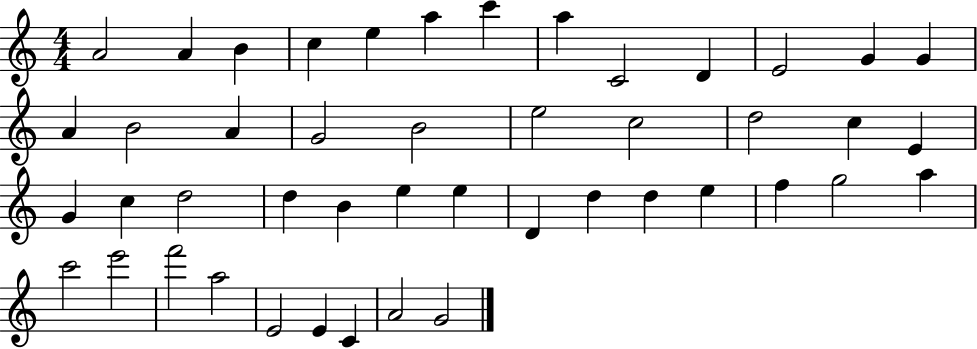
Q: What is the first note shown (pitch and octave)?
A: A4